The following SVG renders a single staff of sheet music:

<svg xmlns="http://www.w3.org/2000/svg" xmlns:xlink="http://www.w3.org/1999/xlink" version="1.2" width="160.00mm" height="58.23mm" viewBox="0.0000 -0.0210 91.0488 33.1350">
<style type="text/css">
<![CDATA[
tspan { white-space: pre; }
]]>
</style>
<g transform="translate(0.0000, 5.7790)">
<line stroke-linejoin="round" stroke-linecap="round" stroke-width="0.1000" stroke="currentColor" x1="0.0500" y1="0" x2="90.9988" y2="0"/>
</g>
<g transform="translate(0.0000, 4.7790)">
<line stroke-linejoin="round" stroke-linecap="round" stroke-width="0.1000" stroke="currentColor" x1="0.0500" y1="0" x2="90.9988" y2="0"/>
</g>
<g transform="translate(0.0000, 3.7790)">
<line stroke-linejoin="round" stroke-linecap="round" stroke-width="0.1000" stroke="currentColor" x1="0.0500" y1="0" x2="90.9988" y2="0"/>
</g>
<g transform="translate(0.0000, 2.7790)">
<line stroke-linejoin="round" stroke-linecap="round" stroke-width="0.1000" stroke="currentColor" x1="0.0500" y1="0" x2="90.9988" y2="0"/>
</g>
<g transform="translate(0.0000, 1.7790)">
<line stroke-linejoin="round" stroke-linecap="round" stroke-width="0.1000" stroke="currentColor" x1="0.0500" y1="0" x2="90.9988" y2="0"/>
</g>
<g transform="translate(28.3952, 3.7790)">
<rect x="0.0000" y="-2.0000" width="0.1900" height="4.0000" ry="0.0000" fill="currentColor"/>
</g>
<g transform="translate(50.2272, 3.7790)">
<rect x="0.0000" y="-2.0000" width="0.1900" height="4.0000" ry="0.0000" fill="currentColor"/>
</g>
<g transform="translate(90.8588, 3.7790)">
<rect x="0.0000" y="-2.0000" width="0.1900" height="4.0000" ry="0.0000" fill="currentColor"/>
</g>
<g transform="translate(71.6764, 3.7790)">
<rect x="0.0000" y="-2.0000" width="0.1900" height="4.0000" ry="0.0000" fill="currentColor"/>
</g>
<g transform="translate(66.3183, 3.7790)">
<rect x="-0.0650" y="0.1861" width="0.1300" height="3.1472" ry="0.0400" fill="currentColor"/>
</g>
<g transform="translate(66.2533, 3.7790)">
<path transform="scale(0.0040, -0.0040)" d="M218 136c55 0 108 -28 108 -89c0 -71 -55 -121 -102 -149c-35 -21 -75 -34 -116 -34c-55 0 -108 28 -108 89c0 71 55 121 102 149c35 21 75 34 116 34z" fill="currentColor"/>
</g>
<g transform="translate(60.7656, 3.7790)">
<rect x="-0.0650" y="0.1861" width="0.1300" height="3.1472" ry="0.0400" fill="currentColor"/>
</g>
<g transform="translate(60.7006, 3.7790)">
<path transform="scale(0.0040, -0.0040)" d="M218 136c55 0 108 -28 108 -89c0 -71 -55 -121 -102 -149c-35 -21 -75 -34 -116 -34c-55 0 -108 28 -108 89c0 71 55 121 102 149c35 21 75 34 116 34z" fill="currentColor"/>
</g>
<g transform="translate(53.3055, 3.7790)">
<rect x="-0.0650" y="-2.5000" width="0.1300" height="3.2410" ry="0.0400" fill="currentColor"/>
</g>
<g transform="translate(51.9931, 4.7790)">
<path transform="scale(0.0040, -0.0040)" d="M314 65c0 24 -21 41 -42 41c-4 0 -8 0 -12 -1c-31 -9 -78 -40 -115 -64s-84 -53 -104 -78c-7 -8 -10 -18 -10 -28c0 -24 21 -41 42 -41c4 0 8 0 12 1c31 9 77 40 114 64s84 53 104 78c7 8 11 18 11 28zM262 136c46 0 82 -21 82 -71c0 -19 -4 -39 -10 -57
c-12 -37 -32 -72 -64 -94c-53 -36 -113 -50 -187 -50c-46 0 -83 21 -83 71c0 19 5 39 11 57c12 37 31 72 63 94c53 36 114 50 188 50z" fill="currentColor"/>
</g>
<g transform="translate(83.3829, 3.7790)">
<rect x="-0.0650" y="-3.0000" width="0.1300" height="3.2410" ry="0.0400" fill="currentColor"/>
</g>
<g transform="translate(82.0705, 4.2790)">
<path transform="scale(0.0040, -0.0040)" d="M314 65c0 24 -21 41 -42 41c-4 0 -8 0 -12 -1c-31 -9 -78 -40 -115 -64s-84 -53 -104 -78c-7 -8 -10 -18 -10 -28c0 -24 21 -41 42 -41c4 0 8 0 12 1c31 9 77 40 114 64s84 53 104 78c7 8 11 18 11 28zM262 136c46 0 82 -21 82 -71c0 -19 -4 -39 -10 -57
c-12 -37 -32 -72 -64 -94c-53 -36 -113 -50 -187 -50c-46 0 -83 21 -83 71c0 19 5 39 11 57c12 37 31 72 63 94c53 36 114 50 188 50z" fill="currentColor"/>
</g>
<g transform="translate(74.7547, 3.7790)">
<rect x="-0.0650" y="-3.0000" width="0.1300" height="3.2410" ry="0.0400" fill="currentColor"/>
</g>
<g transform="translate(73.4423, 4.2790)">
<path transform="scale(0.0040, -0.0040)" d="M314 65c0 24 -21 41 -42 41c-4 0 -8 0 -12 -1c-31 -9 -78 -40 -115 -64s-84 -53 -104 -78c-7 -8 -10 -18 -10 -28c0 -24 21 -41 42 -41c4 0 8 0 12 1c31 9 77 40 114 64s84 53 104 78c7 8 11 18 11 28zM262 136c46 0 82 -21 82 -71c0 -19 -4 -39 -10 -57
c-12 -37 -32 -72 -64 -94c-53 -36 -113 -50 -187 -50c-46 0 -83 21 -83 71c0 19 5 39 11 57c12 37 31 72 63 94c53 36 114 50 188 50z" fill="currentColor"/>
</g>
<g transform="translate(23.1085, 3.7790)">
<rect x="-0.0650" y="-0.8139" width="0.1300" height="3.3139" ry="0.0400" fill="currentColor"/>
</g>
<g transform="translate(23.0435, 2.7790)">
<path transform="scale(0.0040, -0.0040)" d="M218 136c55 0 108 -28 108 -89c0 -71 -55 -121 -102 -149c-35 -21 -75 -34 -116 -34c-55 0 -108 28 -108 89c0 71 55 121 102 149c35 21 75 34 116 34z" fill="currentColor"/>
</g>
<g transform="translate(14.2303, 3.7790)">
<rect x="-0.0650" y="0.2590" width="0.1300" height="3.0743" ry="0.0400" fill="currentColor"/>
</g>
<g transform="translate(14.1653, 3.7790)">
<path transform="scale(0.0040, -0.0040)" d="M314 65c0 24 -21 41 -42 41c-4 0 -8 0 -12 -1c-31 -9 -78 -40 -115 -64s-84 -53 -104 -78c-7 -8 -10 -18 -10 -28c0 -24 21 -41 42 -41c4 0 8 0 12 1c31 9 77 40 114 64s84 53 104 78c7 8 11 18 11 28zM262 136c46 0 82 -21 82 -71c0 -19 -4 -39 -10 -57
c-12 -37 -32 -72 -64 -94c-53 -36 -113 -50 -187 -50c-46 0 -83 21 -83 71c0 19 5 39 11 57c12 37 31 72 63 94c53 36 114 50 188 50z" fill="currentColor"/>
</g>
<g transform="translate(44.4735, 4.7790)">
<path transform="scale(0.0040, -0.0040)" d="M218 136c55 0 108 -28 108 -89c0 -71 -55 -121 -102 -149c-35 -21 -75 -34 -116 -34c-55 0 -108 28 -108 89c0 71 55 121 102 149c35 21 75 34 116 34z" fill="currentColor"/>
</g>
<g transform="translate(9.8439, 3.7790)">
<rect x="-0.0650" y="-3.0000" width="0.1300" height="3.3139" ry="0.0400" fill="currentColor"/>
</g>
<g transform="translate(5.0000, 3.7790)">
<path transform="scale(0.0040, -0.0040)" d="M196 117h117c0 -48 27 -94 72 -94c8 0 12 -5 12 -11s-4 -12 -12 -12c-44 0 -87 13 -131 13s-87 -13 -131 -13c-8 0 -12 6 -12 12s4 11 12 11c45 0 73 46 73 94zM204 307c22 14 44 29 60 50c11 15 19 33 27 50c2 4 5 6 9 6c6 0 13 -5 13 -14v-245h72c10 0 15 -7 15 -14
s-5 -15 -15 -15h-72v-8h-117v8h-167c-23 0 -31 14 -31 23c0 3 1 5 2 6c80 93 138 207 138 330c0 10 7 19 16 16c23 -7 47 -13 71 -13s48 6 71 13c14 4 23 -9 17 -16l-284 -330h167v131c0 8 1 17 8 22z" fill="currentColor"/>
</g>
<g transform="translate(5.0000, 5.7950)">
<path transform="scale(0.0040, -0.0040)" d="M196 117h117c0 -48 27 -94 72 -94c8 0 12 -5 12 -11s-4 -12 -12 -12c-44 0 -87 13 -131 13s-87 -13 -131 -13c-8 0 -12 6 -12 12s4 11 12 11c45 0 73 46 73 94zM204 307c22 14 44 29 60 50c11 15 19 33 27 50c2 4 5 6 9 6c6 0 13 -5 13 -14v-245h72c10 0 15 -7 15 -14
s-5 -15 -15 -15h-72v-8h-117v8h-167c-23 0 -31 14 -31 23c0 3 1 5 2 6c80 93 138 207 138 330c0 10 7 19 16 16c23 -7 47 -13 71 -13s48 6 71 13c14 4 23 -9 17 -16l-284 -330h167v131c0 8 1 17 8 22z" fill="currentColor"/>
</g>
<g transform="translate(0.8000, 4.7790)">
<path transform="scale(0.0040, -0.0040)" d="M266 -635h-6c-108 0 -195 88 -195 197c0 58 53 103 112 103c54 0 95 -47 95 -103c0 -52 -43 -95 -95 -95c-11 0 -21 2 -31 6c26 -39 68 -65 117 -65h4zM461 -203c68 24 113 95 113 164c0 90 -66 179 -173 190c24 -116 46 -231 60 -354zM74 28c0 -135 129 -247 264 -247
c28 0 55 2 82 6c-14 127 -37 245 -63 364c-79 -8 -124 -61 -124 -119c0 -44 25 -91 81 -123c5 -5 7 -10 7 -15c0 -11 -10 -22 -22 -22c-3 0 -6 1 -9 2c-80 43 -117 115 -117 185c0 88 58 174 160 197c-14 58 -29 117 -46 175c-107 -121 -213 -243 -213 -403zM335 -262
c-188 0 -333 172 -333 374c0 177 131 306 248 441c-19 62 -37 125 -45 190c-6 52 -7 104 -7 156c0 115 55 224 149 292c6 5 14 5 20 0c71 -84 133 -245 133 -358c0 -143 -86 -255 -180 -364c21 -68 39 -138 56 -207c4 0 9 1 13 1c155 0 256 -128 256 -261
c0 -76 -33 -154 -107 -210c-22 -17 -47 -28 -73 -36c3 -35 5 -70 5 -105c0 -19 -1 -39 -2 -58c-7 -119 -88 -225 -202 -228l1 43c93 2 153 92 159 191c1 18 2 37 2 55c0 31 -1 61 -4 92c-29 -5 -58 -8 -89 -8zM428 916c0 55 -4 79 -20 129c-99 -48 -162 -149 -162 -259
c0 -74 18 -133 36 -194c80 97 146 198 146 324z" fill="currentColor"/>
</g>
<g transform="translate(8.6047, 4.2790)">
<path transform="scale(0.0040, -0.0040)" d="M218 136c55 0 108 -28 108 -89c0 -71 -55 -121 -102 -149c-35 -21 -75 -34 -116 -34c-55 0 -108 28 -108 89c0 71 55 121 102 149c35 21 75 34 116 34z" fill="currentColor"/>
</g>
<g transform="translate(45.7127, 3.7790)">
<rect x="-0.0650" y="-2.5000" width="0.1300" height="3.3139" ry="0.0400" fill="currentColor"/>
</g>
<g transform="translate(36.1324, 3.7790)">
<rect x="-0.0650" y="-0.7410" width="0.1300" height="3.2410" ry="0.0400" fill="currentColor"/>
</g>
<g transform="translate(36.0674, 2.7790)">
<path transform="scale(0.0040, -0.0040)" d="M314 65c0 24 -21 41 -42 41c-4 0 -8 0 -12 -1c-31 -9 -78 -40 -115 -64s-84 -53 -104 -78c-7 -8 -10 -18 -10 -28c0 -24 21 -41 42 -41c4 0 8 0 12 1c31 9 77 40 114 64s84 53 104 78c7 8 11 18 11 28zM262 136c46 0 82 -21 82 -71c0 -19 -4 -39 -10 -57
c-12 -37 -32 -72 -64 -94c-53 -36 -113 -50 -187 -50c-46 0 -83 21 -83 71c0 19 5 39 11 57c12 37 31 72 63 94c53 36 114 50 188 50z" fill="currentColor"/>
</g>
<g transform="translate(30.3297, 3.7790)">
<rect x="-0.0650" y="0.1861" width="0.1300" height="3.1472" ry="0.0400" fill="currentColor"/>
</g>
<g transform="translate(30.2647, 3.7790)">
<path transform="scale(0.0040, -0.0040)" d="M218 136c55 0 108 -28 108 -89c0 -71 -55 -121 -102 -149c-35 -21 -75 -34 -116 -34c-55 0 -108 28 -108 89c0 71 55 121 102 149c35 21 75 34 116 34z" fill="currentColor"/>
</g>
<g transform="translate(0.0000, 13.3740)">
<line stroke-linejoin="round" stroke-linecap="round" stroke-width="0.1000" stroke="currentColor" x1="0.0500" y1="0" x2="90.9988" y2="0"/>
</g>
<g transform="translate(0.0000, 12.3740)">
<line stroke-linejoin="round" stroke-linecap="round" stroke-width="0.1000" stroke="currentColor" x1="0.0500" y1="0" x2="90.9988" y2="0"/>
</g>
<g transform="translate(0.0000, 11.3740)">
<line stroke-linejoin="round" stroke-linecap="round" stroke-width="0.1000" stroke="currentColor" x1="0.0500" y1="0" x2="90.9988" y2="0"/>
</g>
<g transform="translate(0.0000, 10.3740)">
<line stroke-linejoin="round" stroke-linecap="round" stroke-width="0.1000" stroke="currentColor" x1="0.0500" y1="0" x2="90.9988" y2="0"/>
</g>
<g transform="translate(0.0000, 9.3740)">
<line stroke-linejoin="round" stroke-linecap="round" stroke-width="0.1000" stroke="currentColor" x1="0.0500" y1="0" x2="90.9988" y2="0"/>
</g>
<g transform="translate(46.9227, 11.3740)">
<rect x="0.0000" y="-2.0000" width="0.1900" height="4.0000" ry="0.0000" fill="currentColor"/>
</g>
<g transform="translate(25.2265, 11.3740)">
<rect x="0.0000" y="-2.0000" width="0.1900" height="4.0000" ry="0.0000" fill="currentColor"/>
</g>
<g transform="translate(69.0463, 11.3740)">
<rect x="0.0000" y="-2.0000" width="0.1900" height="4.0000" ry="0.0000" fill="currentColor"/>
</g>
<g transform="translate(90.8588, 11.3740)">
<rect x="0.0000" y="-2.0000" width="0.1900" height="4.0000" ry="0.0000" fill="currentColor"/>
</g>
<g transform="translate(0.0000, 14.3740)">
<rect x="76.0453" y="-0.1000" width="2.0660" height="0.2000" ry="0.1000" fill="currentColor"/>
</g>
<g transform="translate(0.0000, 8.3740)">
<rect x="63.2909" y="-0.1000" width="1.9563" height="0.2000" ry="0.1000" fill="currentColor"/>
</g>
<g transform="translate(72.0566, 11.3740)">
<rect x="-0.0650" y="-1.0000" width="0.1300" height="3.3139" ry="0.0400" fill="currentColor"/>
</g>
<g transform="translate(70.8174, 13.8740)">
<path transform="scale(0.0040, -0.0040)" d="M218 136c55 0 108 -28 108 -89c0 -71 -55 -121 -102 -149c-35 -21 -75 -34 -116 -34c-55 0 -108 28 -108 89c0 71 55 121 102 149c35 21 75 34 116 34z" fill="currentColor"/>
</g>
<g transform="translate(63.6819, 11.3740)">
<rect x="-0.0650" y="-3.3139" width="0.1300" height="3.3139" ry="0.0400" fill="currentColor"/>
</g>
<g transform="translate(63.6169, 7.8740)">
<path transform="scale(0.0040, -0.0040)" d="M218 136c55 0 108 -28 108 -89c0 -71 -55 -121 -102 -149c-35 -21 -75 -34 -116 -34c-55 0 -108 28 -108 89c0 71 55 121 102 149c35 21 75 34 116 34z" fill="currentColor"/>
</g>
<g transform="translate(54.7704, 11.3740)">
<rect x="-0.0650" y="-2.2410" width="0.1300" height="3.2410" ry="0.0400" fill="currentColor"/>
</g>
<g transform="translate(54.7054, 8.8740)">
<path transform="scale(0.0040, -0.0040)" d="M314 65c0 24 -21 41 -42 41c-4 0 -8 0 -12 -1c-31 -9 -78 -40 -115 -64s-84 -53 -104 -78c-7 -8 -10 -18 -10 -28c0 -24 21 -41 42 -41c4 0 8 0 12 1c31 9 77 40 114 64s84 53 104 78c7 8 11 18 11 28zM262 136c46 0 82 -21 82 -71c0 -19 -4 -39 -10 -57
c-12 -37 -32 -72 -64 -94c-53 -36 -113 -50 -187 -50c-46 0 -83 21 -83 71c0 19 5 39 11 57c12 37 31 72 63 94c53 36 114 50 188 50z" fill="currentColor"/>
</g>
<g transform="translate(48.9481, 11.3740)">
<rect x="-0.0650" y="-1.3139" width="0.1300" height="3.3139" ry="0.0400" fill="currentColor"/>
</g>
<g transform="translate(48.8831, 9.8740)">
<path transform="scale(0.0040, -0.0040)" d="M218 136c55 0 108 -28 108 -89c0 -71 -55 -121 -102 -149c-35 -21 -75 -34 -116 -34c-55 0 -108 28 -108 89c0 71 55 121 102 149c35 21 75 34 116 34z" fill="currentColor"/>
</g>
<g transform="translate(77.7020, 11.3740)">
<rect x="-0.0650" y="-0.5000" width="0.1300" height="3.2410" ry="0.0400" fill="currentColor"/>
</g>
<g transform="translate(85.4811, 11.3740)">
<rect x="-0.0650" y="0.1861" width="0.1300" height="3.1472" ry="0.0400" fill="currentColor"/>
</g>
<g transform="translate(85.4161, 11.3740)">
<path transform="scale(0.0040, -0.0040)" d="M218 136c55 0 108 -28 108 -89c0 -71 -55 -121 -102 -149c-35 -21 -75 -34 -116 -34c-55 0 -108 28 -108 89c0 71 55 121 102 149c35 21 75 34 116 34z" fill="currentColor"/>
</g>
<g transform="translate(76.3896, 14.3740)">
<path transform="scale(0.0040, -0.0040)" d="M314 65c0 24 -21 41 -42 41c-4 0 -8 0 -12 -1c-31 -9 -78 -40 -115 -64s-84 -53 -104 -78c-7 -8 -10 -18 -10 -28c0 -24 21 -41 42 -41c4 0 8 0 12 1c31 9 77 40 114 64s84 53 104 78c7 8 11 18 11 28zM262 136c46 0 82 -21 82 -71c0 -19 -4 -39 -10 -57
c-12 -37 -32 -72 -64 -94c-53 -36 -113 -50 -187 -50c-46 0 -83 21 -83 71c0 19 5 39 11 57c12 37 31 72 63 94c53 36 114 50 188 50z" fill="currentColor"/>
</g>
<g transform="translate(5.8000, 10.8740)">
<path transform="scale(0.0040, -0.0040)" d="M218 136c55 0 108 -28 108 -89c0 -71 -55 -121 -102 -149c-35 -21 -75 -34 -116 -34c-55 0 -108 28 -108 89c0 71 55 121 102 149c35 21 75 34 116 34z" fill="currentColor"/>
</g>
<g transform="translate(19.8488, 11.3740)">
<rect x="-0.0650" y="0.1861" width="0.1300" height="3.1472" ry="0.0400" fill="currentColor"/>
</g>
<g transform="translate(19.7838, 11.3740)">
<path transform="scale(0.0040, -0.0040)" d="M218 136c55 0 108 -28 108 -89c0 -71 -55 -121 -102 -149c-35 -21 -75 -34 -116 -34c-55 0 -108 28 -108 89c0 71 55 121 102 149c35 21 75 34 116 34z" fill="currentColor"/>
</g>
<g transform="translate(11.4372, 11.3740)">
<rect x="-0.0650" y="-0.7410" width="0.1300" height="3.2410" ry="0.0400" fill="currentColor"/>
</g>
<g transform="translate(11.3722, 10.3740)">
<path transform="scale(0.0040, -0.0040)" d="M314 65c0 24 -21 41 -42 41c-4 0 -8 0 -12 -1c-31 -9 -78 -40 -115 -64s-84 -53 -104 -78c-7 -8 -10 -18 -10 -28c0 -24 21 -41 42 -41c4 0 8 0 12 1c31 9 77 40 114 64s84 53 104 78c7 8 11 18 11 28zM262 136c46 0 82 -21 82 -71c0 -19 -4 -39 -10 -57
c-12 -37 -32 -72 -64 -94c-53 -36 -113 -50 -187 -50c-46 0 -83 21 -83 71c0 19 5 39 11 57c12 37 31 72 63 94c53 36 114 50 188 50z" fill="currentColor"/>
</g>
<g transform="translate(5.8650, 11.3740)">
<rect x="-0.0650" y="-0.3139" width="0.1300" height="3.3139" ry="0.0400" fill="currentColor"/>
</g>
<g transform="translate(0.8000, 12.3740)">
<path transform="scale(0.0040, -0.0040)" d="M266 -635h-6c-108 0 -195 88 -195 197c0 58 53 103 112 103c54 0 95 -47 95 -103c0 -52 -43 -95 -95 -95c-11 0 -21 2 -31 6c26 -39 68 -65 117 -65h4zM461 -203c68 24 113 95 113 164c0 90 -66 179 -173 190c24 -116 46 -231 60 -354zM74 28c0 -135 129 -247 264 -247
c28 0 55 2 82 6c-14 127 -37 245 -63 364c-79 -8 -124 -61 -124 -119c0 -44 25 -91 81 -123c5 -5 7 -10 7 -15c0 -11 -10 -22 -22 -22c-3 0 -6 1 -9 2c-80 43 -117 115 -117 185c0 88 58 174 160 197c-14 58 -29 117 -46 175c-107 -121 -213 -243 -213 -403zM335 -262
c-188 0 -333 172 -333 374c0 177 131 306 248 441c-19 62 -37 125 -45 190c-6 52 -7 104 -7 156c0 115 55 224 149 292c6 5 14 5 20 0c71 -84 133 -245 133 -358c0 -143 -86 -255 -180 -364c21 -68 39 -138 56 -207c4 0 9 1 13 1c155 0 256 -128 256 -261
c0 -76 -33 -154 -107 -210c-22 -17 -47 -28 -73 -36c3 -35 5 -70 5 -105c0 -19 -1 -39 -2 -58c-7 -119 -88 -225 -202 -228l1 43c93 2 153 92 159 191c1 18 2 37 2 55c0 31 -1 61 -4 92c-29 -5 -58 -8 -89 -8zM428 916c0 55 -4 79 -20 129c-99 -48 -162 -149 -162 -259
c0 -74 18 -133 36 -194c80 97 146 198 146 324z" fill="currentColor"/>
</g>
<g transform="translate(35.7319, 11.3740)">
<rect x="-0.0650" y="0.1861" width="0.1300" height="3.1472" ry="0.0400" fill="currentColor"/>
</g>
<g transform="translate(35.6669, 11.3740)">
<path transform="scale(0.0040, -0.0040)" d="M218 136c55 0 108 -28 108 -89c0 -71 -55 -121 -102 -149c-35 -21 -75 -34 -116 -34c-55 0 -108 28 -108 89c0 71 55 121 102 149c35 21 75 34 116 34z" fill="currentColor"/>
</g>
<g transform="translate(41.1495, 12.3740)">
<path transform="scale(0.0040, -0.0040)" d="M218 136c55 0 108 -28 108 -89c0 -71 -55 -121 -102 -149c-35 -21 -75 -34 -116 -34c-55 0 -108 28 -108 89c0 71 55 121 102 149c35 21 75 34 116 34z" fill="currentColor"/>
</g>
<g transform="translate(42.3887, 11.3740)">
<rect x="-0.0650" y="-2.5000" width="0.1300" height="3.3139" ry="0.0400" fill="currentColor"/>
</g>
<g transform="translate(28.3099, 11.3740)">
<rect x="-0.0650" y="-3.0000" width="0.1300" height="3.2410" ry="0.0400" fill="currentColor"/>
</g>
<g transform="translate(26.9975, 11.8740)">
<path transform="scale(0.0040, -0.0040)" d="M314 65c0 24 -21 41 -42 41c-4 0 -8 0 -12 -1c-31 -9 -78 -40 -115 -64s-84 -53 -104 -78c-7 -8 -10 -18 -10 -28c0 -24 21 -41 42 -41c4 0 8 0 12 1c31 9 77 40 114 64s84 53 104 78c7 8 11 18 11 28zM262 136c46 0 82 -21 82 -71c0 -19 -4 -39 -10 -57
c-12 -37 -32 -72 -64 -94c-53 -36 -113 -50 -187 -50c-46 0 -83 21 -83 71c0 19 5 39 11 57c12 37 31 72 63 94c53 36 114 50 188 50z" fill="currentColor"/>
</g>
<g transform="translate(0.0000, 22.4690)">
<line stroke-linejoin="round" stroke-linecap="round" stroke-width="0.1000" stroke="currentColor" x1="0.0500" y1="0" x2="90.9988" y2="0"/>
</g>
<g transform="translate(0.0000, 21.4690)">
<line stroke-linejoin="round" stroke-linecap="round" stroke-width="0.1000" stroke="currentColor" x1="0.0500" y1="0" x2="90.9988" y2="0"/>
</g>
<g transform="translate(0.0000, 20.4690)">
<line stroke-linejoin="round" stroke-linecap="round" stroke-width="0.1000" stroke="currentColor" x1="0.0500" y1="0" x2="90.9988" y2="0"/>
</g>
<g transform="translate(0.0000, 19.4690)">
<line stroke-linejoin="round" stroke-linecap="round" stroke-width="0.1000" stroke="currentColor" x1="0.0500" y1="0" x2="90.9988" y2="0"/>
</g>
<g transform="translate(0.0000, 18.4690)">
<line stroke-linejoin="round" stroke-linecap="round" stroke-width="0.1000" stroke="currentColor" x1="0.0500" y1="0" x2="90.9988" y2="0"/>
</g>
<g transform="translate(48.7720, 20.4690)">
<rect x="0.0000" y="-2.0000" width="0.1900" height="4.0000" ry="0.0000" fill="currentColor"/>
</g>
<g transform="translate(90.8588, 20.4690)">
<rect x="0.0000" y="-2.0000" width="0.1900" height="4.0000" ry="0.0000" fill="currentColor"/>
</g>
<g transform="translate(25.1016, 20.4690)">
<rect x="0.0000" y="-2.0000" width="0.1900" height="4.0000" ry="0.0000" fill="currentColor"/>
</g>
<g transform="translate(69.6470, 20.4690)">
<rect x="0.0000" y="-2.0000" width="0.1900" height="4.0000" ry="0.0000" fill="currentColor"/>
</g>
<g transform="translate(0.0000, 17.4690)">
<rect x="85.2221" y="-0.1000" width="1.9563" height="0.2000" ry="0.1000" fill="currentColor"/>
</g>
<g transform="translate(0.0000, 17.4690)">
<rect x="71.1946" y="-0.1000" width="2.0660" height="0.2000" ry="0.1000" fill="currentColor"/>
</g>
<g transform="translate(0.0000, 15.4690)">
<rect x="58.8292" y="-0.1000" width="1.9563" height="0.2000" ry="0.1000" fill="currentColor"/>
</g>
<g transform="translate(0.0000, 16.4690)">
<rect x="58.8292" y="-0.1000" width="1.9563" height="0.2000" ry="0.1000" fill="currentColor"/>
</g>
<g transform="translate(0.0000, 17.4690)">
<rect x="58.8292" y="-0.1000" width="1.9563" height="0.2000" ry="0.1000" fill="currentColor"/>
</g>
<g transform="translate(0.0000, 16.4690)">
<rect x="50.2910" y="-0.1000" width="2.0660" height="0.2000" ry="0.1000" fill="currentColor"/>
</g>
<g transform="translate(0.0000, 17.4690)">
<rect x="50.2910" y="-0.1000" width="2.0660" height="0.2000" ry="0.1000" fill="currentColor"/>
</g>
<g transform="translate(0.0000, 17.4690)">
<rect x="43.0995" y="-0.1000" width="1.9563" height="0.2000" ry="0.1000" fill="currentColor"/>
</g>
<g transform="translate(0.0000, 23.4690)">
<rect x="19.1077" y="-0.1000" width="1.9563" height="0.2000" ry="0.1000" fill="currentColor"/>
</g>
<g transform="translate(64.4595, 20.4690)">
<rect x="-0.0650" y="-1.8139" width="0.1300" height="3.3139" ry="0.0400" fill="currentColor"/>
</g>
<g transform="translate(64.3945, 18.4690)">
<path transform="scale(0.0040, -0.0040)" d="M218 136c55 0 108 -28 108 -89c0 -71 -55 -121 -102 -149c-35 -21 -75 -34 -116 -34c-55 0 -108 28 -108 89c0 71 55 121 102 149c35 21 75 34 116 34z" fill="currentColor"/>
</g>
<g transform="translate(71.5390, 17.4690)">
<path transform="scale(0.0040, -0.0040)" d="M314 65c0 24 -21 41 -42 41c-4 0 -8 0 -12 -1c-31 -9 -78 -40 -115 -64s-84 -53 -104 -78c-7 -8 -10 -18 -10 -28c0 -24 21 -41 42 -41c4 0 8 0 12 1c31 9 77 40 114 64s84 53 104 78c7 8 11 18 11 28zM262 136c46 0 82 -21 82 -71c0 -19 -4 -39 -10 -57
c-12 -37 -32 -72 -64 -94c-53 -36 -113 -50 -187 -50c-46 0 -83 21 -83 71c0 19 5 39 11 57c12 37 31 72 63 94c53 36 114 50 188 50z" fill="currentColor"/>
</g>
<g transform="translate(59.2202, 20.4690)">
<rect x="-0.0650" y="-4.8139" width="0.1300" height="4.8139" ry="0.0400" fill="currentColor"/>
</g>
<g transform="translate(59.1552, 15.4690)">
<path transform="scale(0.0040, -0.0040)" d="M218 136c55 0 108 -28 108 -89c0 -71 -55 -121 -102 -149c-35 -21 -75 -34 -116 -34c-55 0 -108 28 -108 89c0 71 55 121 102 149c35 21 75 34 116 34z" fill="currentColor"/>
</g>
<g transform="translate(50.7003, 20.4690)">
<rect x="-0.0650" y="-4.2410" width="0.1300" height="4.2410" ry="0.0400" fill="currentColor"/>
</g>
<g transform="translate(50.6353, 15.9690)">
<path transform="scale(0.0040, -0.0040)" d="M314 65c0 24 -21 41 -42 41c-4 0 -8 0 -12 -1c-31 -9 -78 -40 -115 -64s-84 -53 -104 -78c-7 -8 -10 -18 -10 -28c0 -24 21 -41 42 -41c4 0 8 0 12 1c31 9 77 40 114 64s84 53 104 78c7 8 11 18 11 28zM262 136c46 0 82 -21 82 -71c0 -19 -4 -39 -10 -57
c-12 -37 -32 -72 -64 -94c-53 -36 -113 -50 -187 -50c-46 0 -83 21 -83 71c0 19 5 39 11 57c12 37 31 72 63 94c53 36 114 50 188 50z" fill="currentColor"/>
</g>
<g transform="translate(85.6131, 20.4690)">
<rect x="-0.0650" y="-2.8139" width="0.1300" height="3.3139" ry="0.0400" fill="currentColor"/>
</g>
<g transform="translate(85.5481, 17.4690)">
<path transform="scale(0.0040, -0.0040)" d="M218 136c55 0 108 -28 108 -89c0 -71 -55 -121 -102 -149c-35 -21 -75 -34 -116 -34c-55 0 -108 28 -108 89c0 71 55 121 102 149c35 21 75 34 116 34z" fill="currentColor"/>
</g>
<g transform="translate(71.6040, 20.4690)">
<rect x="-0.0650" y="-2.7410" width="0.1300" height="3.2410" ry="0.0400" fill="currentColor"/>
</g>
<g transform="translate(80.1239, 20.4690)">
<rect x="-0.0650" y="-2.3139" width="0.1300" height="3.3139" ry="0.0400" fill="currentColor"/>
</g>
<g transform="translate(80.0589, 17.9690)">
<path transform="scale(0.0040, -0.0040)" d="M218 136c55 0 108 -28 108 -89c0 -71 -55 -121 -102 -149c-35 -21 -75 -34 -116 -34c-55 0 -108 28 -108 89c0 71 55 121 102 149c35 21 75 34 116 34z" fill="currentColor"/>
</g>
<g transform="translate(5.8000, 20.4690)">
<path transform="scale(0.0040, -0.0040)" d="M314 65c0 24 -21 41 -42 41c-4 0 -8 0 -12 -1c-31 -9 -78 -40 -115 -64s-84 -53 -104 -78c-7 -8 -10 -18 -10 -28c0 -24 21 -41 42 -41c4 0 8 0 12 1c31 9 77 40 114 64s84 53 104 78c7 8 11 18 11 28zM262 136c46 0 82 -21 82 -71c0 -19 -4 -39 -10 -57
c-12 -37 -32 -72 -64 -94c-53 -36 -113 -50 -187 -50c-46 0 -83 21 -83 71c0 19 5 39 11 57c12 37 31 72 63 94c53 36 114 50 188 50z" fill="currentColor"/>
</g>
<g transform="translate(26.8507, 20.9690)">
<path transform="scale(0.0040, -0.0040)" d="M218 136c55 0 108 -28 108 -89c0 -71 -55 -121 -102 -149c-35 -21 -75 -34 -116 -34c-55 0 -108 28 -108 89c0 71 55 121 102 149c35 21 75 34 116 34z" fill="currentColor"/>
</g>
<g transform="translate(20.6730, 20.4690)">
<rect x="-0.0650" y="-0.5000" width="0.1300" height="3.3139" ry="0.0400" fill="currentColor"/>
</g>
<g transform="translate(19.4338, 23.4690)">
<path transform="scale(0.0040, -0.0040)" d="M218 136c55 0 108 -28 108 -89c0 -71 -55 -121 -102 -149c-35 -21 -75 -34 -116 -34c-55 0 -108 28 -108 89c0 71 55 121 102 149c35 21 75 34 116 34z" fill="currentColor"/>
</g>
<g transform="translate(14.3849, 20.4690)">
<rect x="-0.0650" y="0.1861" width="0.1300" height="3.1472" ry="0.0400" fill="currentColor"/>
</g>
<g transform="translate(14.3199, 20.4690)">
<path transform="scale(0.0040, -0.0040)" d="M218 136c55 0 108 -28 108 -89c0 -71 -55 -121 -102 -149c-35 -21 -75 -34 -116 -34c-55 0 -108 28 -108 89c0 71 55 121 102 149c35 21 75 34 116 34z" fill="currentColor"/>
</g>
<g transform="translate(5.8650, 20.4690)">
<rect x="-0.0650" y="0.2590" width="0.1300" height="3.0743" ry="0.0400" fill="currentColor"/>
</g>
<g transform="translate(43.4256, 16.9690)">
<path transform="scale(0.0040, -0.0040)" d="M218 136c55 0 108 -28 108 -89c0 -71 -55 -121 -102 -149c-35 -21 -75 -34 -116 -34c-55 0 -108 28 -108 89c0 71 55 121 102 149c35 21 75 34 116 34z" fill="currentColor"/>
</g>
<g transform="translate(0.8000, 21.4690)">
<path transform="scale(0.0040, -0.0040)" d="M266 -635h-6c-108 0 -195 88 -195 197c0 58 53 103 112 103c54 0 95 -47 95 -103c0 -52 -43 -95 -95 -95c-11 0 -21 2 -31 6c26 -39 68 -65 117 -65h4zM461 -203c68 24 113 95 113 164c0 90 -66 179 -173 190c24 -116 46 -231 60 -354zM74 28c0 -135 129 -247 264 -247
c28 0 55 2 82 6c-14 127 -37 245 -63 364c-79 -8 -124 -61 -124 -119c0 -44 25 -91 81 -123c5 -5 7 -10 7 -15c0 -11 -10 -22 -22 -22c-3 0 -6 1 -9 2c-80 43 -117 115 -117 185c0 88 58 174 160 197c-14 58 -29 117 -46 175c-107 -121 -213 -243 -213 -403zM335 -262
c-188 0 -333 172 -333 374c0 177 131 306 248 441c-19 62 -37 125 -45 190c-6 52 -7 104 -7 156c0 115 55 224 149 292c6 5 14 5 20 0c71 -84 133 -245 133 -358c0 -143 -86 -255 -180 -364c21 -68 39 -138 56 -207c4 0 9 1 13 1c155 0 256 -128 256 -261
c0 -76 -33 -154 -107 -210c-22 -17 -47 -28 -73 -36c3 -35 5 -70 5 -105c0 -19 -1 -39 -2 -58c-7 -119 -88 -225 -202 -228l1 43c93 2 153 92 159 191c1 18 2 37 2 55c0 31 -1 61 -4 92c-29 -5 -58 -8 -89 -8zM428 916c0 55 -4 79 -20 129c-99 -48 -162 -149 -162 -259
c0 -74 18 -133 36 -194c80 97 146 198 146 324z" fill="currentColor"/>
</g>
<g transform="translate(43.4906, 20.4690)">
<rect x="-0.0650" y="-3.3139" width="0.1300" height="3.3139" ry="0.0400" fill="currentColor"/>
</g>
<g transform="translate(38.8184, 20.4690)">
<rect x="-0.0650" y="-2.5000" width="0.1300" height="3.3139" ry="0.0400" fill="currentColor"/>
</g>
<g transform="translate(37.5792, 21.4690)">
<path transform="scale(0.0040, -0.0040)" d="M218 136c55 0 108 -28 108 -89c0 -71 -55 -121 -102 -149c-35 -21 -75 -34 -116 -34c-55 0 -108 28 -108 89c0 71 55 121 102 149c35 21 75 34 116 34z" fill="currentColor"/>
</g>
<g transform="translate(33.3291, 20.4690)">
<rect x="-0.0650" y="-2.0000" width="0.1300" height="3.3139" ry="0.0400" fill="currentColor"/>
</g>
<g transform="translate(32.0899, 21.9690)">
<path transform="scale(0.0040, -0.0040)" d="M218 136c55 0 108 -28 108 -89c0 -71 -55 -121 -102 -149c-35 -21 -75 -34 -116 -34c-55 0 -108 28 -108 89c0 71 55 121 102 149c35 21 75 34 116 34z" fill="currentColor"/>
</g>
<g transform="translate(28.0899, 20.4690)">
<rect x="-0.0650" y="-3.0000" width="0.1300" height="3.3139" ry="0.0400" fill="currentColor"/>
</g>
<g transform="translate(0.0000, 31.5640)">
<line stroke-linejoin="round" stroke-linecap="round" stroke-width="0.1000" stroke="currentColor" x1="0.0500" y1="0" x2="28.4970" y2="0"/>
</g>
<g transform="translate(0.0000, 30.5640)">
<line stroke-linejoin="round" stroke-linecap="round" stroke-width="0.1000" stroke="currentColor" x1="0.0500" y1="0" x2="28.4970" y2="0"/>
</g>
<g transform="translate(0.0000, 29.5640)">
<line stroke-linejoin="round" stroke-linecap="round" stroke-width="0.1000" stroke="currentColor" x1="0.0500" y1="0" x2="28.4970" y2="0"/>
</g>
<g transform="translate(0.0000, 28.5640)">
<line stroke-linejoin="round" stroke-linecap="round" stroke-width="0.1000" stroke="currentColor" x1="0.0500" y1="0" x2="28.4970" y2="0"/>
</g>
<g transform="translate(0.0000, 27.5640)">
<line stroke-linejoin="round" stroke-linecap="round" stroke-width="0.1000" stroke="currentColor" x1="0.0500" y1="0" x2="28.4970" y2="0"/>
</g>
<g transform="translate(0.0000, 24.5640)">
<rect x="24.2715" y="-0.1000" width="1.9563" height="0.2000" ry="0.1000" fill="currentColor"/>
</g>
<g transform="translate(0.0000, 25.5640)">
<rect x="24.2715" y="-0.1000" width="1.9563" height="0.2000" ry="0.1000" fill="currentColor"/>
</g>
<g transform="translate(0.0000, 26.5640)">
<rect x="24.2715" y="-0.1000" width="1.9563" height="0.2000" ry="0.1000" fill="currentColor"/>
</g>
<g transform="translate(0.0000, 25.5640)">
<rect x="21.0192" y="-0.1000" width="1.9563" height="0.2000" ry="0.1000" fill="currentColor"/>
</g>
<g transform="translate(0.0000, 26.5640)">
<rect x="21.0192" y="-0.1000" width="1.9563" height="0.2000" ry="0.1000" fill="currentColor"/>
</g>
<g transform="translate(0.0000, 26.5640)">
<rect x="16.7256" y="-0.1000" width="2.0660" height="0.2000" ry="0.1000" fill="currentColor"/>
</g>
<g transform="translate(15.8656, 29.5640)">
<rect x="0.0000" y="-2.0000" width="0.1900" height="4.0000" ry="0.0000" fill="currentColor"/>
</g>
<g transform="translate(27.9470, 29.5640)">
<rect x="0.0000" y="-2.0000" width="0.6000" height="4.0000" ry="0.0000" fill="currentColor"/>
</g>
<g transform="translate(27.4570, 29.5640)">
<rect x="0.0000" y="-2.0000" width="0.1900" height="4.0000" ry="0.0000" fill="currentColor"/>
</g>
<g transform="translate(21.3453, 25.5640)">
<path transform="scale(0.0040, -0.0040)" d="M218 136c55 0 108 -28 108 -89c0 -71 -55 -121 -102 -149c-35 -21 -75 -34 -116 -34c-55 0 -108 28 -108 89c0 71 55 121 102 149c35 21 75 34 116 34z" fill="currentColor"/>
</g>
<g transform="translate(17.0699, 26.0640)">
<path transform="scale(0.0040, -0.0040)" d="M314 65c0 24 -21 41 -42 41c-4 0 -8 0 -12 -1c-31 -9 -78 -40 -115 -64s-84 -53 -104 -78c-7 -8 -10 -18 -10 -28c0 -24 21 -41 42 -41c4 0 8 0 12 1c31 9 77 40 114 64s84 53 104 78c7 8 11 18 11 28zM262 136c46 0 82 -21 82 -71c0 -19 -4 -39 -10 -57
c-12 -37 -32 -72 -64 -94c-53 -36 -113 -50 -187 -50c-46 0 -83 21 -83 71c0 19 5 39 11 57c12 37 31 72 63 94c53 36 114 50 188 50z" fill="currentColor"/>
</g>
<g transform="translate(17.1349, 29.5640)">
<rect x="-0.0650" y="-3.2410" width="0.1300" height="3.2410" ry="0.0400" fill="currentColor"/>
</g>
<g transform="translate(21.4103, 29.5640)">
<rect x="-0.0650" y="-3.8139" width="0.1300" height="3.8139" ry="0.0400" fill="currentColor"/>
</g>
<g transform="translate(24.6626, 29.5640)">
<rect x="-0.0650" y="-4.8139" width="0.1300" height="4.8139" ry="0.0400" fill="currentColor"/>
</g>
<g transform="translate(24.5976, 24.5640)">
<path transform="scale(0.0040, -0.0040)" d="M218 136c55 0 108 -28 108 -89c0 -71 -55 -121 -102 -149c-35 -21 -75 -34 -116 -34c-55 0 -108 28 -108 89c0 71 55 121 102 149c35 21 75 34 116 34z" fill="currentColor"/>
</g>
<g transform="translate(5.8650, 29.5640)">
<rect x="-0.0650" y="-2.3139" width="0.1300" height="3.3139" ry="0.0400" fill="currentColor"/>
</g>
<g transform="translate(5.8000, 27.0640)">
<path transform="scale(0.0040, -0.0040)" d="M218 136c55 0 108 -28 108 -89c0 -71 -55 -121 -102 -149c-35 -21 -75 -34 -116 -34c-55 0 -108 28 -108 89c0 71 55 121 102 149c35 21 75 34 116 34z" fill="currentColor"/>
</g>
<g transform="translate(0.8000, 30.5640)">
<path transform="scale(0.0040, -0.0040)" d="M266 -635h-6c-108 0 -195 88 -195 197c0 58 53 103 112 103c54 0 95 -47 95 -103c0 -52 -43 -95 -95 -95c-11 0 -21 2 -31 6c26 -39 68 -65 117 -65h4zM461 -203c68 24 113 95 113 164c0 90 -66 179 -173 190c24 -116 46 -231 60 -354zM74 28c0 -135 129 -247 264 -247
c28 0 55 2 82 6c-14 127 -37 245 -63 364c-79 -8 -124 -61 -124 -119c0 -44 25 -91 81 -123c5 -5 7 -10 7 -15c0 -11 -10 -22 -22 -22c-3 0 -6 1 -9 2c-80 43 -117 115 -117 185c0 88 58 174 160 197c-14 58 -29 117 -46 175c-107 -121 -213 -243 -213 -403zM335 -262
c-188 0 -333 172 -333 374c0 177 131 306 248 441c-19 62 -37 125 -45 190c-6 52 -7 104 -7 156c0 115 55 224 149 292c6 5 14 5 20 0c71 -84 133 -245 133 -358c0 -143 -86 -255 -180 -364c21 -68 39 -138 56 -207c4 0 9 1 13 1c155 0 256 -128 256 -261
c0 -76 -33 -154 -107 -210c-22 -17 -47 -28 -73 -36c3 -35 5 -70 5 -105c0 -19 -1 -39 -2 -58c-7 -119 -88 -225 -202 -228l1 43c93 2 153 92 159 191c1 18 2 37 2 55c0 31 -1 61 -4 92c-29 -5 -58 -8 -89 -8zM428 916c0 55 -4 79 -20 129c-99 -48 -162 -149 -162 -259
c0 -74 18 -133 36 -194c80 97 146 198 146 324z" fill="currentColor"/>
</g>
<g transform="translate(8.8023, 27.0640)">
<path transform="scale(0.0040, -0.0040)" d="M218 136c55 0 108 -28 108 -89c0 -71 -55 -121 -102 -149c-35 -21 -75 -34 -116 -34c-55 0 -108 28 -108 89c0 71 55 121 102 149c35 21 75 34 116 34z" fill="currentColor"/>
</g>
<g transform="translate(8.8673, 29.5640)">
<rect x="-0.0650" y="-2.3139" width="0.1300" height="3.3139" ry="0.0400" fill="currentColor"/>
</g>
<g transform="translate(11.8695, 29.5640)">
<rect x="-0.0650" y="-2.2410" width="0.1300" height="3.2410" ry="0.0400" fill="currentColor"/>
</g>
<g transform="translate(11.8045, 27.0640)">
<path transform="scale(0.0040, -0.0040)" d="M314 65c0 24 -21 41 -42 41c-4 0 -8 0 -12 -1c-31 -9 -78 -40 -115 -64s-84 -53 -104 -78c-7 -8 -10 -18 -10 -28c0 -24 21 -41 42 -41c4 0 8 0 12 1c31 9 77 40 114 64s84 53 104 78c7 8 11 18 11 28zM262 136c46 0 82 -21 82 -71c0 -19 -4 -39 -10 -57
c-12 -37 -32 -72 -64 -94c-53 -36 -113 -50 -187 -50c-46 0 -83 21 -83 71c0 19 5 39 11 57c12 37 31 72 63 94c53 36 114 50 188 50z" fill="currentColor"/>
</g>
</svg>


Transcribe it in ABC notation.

X:1
T:
M:4/4
L:1/8
K:C
A2 B4 d2 | B2 d4 G2 | G4 B2 B2 | A4 A4 |
c2 d4 B2 | A4 B2 G2 | e2 g4 b2 | D2 C4 B2 |
B4 B2 C2 | A2 F2 G2 b2 | d'4 e'2 f2 | a4 g2 a2 |
g2 g2 g4 | b4 c'2 e'2 |]